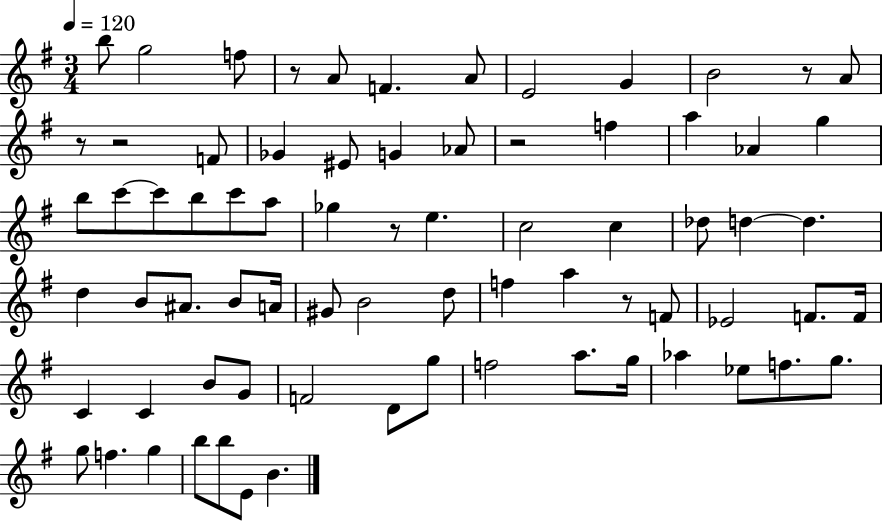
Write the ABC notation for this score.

X:1
T:
M:3/4
L:1/8
Q:1/4=120
K:G
b g4 =f | z A =F3 A | E4 G2 | B4 z A |
z z4 =F | _G2 ^E =G2 _A | z4 =f2 | a2 _A2 g2 |
b c'- c' b c' a | _g2 z e3 | c4 c2 | _d =d2- =d3 |
d2 B ^A3/2 B =A/2 | ^G B4 d | =f2 a2 z =F | _E4 =F3/2 =F/2 |
C2 C2 B G | =F4 D g | =f4 a3/2 g/2 | _a2 _e =f3/2 g3/2 |
g =f3 g2 | b b E B3 |]